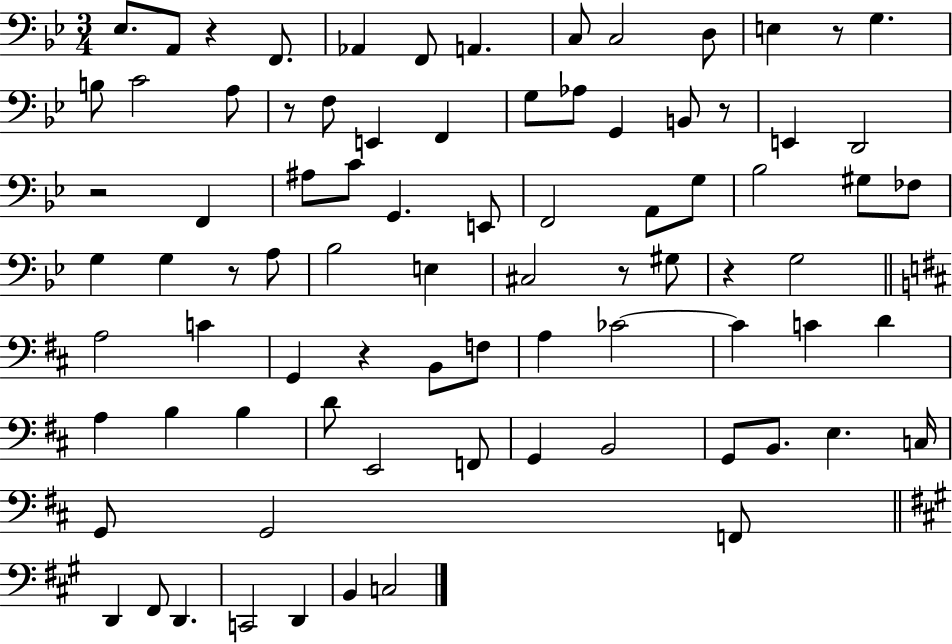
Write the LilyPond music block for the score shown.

{
  \clef bass
  \numericTimeSignature
  \time 3/4
  \key bes \major
  ees8. a,8 r4 f,8. | aes,4 f,8 a,4. | c8 c2 d8 | e4 r8 g4. | \break b8 c'2 a8 | r8 f8 e,4 f,4 | g8 aes8 g,4 b,8 r8 | e,4 d,2 | \break r2 f,4 | ais8 c'8 g,4. e,8 | f,2 a,8 g8 | bes2 gis8 fes8 | \break g4 g4 r8 a8 | bes2 e4 | cis2 r8 gis8 | r4 g2 | \break \bar "||" \break \key d \major a2 c'4 | g,4 r4 b,8 f8 | a4 ces'2~ | ces'4 c'4 d'4 | \break a4 b4 b4 | d'8 e,2 f,8 | g,4 b,2 | g,8 b,8. e4. c16 | \break g,8 g,2 f,8 | \bar "||" \break \key a \major d,4 fis,8 d,4. | c,2 d,4 | b,4 c2 | \bar "|."
}